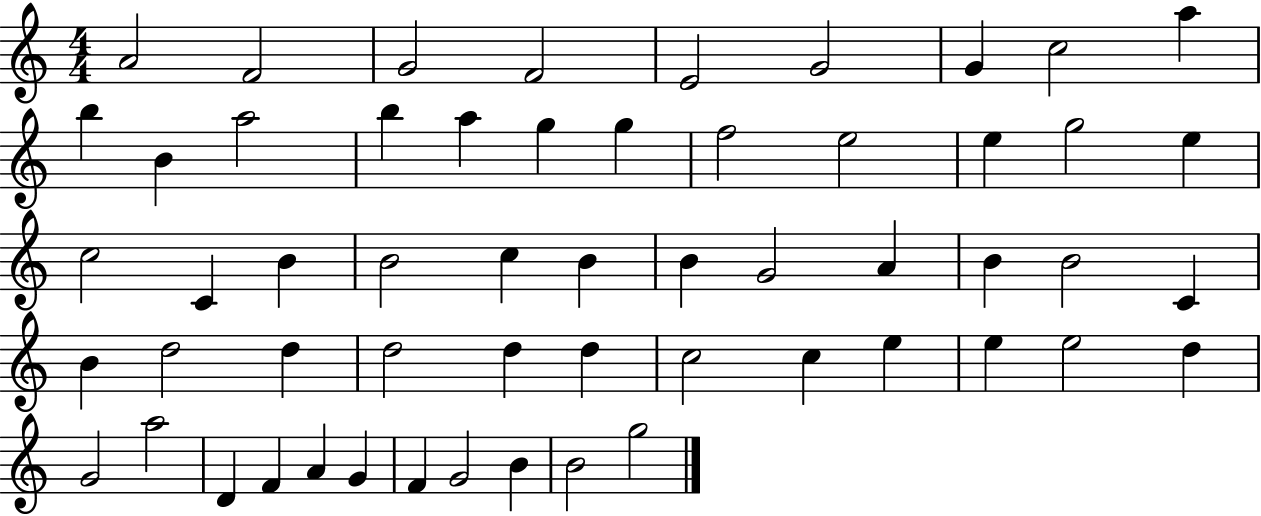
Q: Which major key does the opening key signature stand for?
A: C major